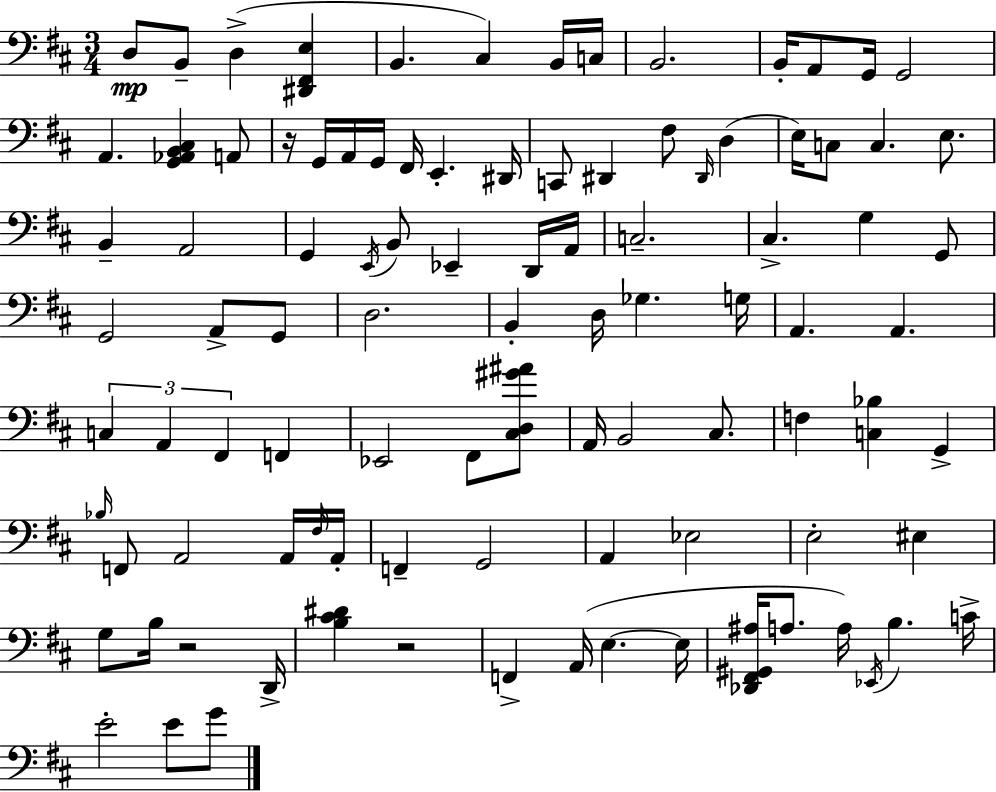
D3/e B2/e D3/q [D#2,F#2,E3]/q B2/q. C#3/q B2/s C3/s B2/h. B2/s A2/e G2/s G2/h A2/q. [G2,Ab2,B2,C#3]/q A2/e R/s G2/s A2/s G2/s F#2/s E2/q. D#2/s C2/e D#2/q F#3/e {D#2/s} D3/q E3/s C3/e C3/q. E3/e. B2/q A2/h G2/q {E2/s} B2/e Eb2/q D2/s A2/s C3/h. C#3/q. G3/q G2/e G2/h A2/e G2/e D3/h. B2/q D3/s Gb3/q. G3/s A2/q. A2/q. 3(C3/q A2/q F#2/q) F2/q Eb2/h F#2/e [C#3,D3,G#4,A#4]/e A2/s B2/h C#3/e. F3/q [C3,Bb3]/q G2/q {Bb3/s} F2/e A2/h A2/s {F#3/s} A2/s F2/q G2/h A2/q Eb3/h E3/h E#3/q G3/e B3/s R/h D2/s [B3,C#4,D#4]/q R/h F2/q A2/s E3/q. E3/s [Db2,F#2,G#2,A#3]/s A3/e. A3/s {Eb2/s} B3/q. C4/s E4/h E4/e G4/e